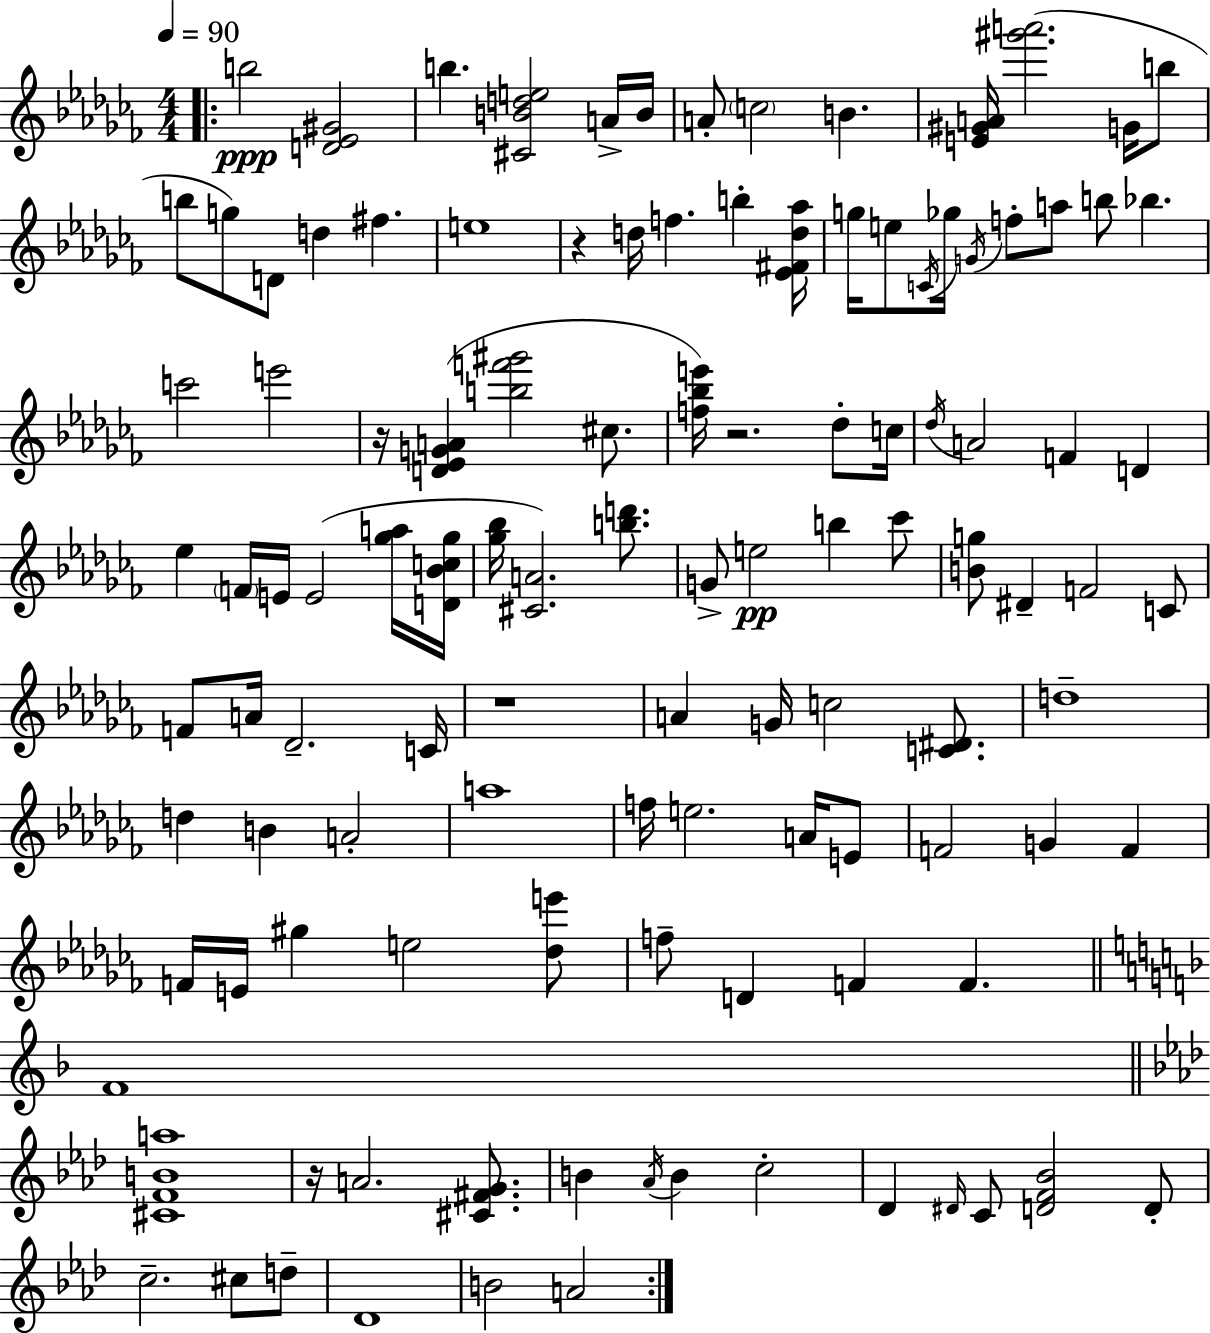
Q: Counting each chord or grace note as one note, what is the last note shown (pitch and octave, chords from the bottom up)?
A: A4